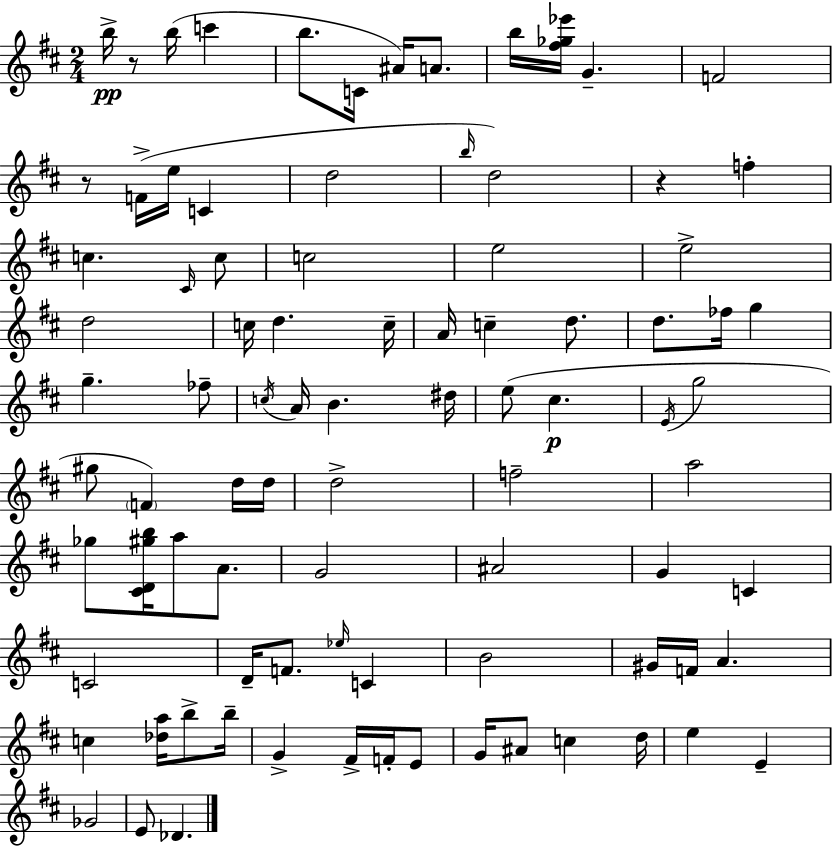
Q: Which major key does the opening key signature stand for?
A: D major